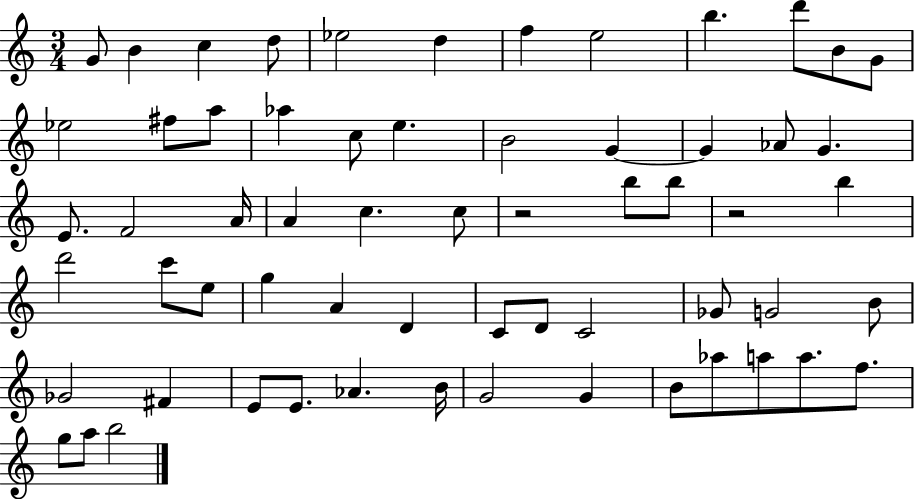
G4/e B4/q C5/q D5/e Eb5/h D5/q F5/q E5/h B5/q. D6/e B4/e G4/e Eb5/h F#5/e A5/e Ab5/q C5/e E5/q. B4/h G4/q G4/q Ab4/e G4/q. E4/e. F4/h A4/s A4/q C5/q. C5/e R/h B5/e B5/e R/h B5/q D6/h C6/e E5/e G5/q A4/q D4/q C4/e D4/e C4/h Gb4/e G4/h B4/e Gb4/h F#4/q E4/e E4/e. Ab4/q. B4/s G4/h G4/q B4/e Ab5/e A5/e A5/e. F5/e. G5/e A5/e B5/h